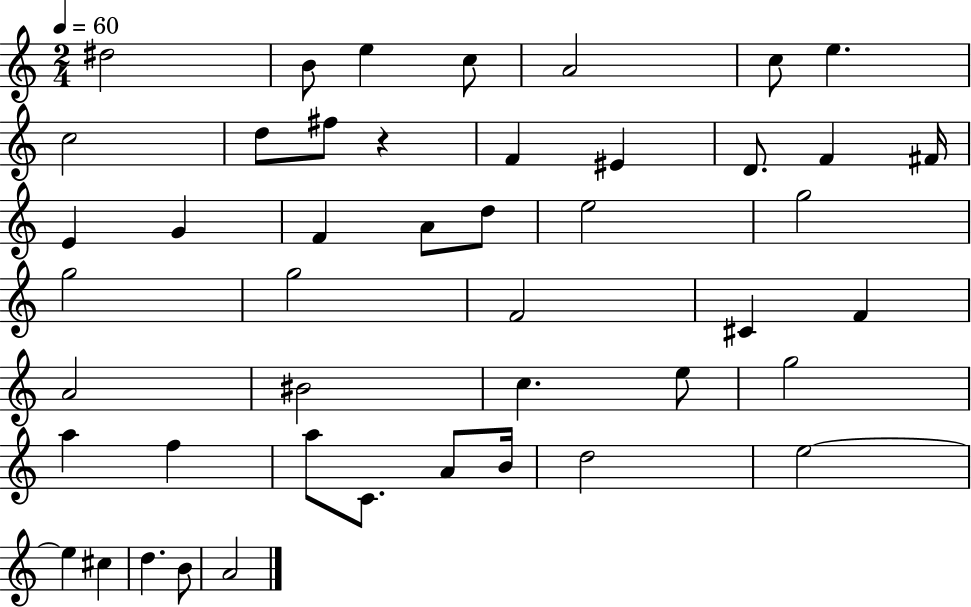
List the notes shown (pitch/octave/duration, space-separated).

D#5/h B4/e E5/q C5/e A4/h C5/e E5/q. C5/h D5/e F#5/e R/q F4/q E#4/q D4/e. F4/q F#4/s E4/q G4/q F4/q A4/e D5/e E5/h G5/h G5/h G5/h F4/h C#4/q F4/q A4/h B#4/h C5/q. E5/e G5/h A5/q F5/q A5/e C4/e. A4/e B4/s D5/h E5/h E5/q C#5/q D5/q. B4/e A4/h